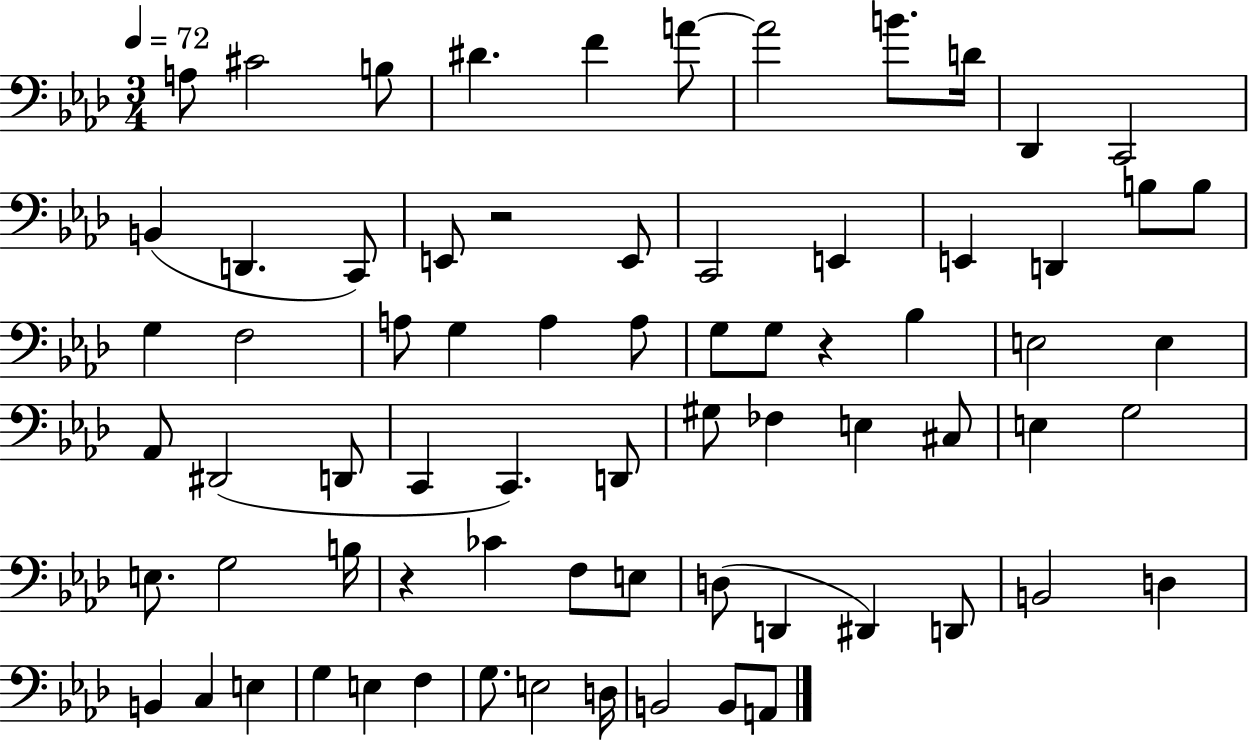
{
  \clef bass
  \numericTimeSignature
  \time 3/4
  \key aes \major
  \tempo 4 = 72
  a8 cis'2 b8 | dis'4. f'4 a'8~ | a'2 b'8. d'16 | des,4 c,2 | \break b,4( d,4. c,8) | e,8 r2 e,8 | c,2 e,4 | e,4 d,4 b8 b8 | \break g4 f2 | a8 g4 a4 a8 | g8 g8 r4 bes4 | e2 e4 | \break aes,8 dis,2( d,8 | c,4 c,4.) d,8 | gis8 fes4 e4 cis8 | e4 g2 | \break e8. g2 b16 | r4 ces'4 f8 e8 | d8( d,4 dis,4) d,8 | b,2 d4 | \break b,4 c4 e4 | g4 e4 f4 | g8. e2 d16 | b,2 b,8 a,8 | \break \bar "|."
}